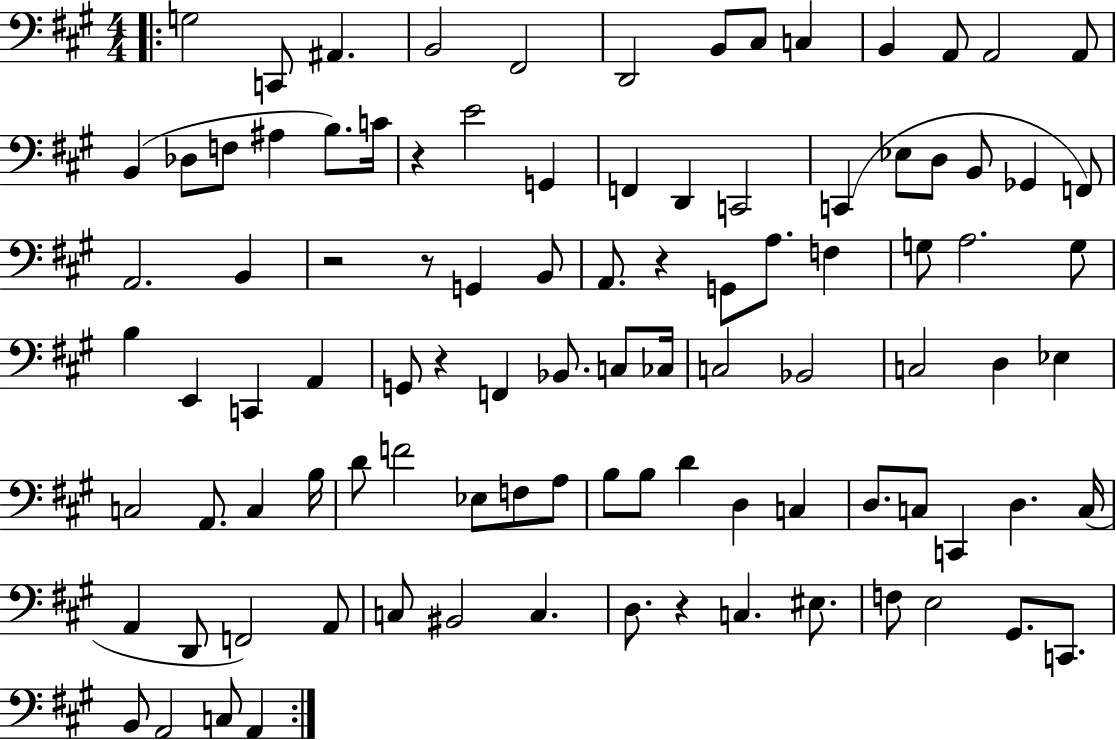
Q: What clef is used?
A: bass